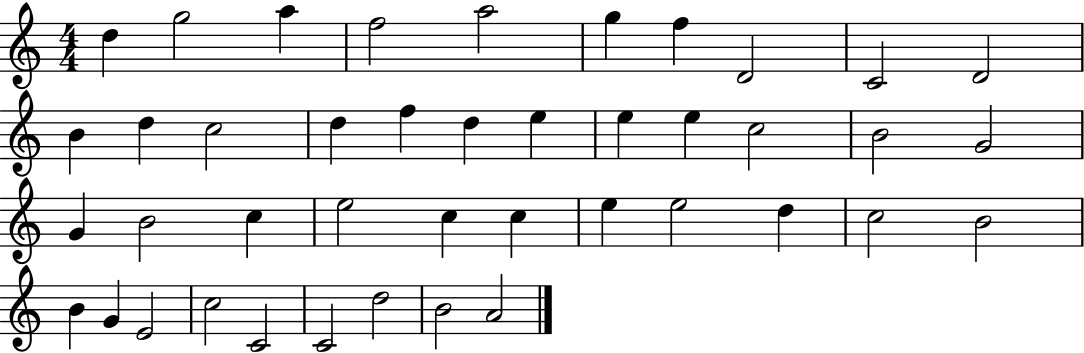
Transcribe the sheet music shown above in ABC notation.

X:1
T:
M:4/4
L:1/8
K:C
d2 g4 a2 | f4 a4 | g2 f2 D4 | C4 D4 |
B2 d2 c4 | d2 f2 d2 e2 | e2 e2 c4 | B4 G4 |
G2 B4 c2 | e4 c2 c2 | e2 e4 d2 | c4 B4 |
B2 G2 E4 | c4 C4 | C4 d4 | B4 A4 |]